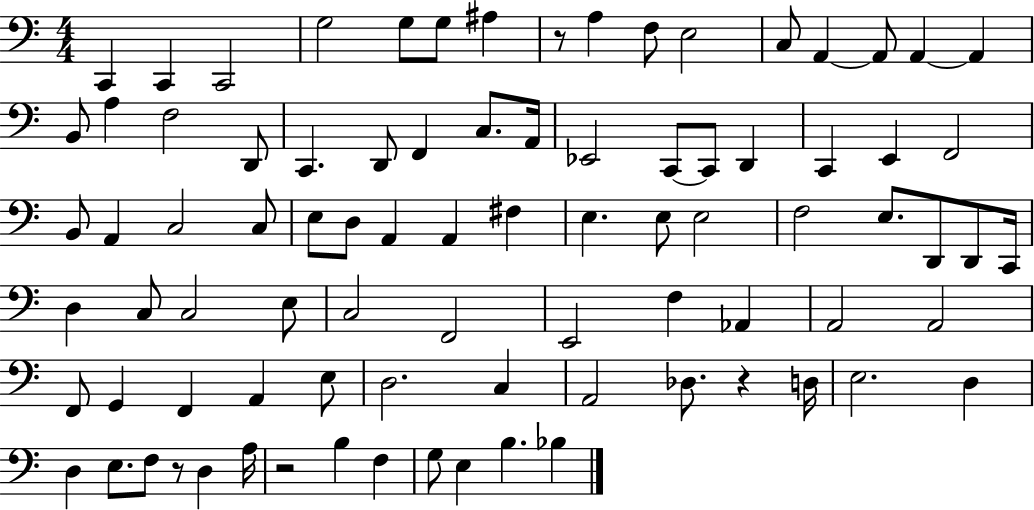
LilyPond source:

{
  \clef bass
  \numericTimeSignature
  \time 4/4
  \key c \major
  c,4 c,4 c,2 | g2 g8 g8 ais4 | r8 a4 f8 e2 | c8 a,4~ a,8 a,4~ a,4 | \break b,8 a4 f2 d,8 | c,4. d,8 f,4 c8. a,16 | ees,2 c,8~ c,8 d,4 | c,4 e,4 f,2 | \break b,8 a,4 c2 c8 | e8 d8 a,4 a,4 fis4 | e4. e8 e2 | f2 e8. d,8 d,8 c,16 | \break d4 c8 c2 e8 | c2 f,2 | e,2 f4 aes,4 | a,2 a,2 | \break f,8 g,4 f,4 a,4 e8 | d2. c4 | a,2 des8. r4 d16 | e2. d4 | \break d4 e8. f8 r8 d4 a16 | r2 b4 f4 | g8 e4 b4. bes4 | \bar "|."
}